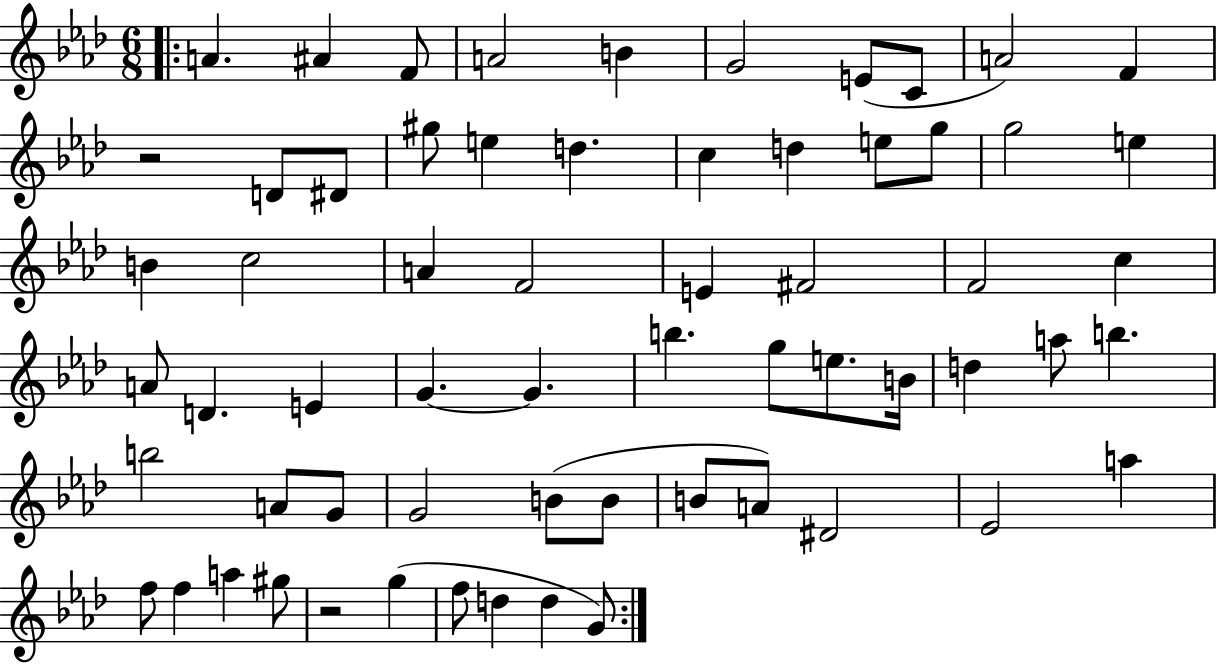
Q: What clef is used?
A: treble